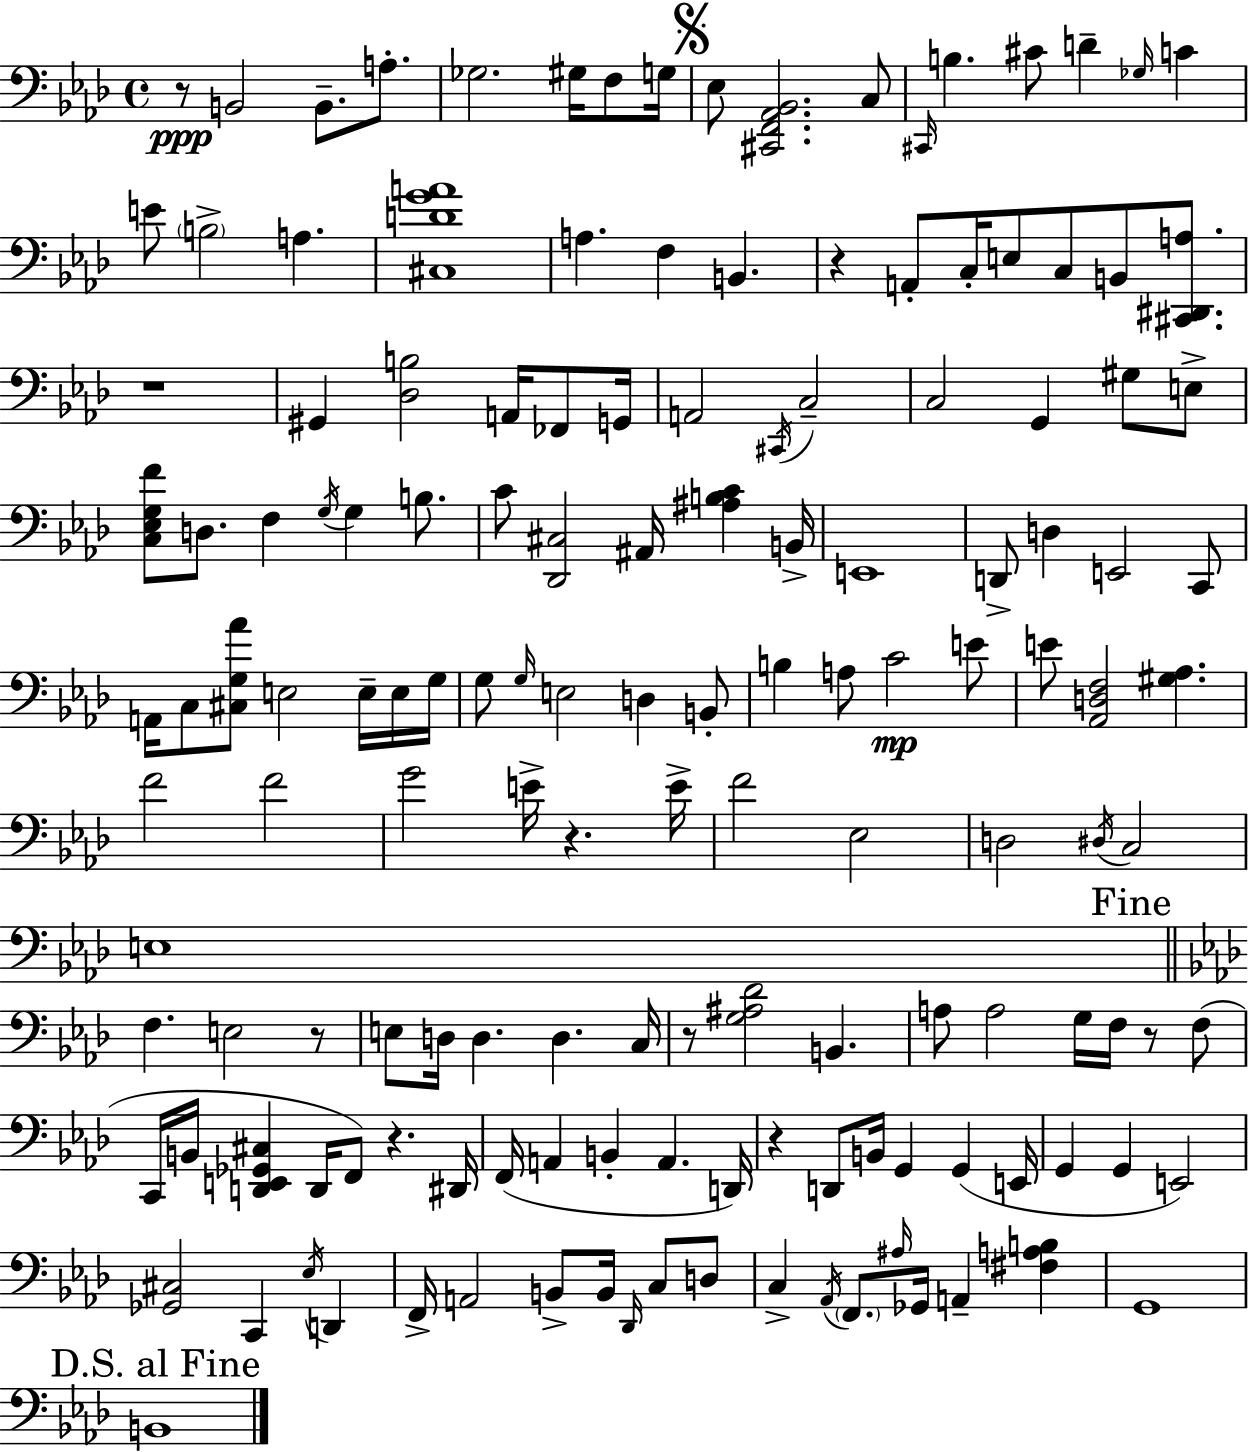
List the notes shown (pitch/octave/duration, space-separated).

R/e B2/h B2/e. A3/e. Gb3/h. G#3/s F3/e G3/s Eb3/e [C#2,F2,Ab2,Bb2]/h. C3/e {C#2/s} B3/q. C#4/e D4/q {Gb3/s} C4/q E4/e B3/h A3/q. [C#3,D4,G4,A4]/w A3/q. F3/q B2/q. R/q A2/e C3/s E3/e C3/e B2/e [C#2,D#2,A3]/e. R/w G#2/q [Db3,B3]/h A2/s Fb2/e G2/s A2/h {C#2/s} C3/h C3/h G2/q G#3/e E3/e [C3,Eb3,G3,F4]/e D3/e. F3/q {G3/s} G3/q B3/e. C4/e [Db2,C#3]/h A#2/s [A#3,B3,C4]/q B2/s E2/w D2/e D3/q E2/h C2/e A2/s C3/e [C#3,G3,Ab4]/e E3/h E3/s E3/s G3/s G3/e {G3/s} E3/h D3/q B2/e B3/q A3/e C4/h E4/e E4/e [Ab2,D3,F3]/h [G#3,Ab3]/q. F4/h F4/h G4/h E4/s R/q. E4/s F4/h Eb3/h D3/h {D#3/s} C3/h E3/w F3/q. E3/h R/e E3/e D3/s D3/q. D3/q. C3/s R/e [G3,A#3,Db4]/h B2/q. A3/e A3/h G3/s F3/s R/e F3/e C2/s B2/s [D2,E2,Gb2,C#3]/q D2/s F2/e R/q. D#2/s F2/s A2/q B2/q A2/q. D2/s R/q D2/e B2/s G2/q G2/q E2/s G2/q G2/q E2/h [Gb2,C#3]/h C2/q {Eb3/s} D2/q F2/s A2/h B2/e B2/s {Db2/s} C3/e D3/e C3/q {Ab2/s} F2/e. {A#3/s} Gb2/s A2/q [F#3,A3,B3]/q G2/w B2/w